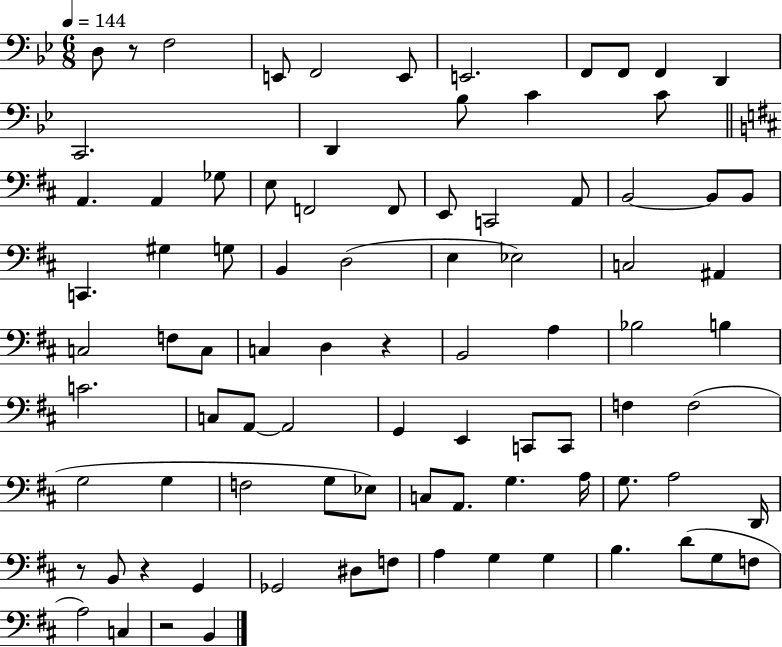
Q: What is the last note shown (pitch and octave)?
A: B2